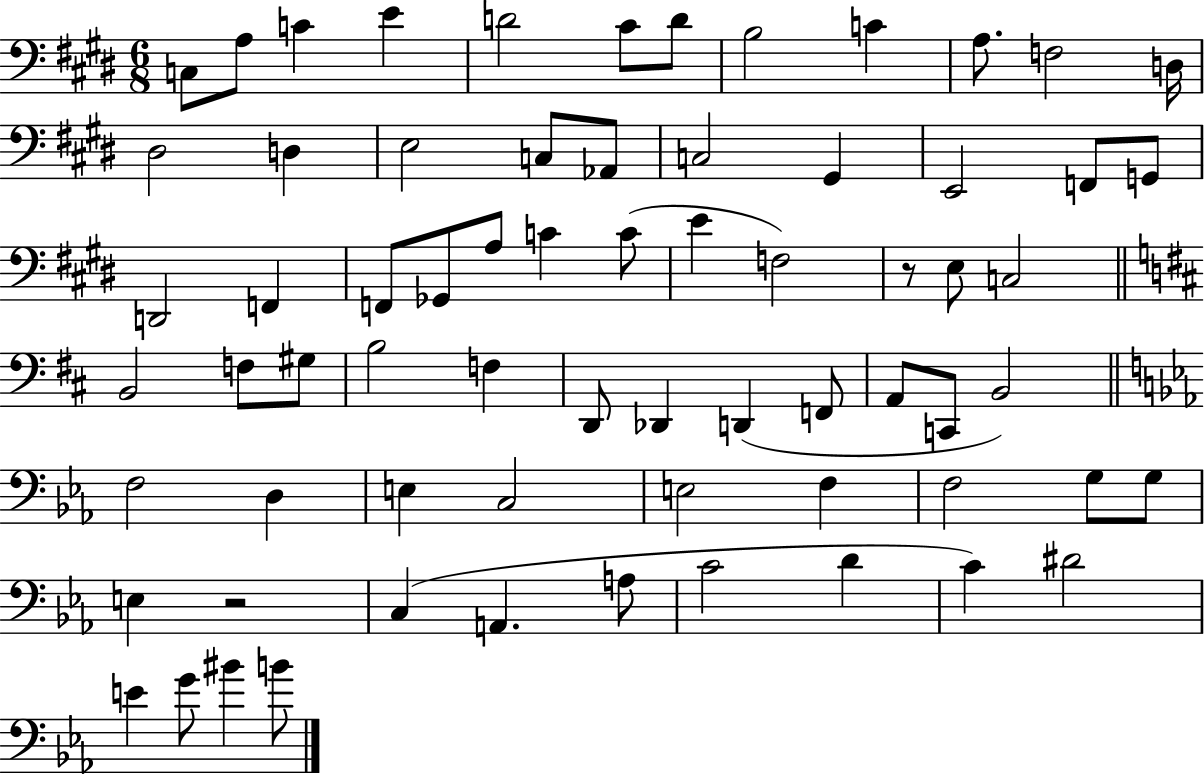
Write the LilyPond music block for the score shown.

{
  \clef bass
  \numericTimeSignature
  \time 6/8
  \key e \major
  c8 a8 c'4 e'4 | d'2 cis'8 d'8 | b2 c'4 | a8. f2 d16 | \break dis2 d4 | e2 c8 aes,8 | c2 gis,4 | e,2 f,8 g,8 | \break d,2 f,4 | f,8 ges,8 a8 c'4 c'8( | e'4 f2) | r8 e8 c2 | \break \bar "||" \break \key b \minor b,2 f8 gis8 | b2 f4 | d,8 des,4 d,4( f,8 | a,8 c,8 b,2) | \break \bar "||" \break \key c \minor f2 d4 | e4 c2 | e2 f4 | f2 g8 g8 | \break e4 r2 | c4( a,4. a8 | c'2 d'4 | c'4) dis'2 | \break e'4 g'8 bis'4 b'8 | \bar "|."
}